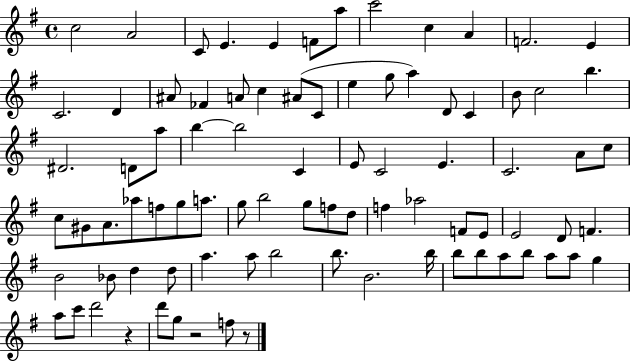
X:1
T:
M:C
L:1/8
K:G
c4 A4 | C E3 E2 =F a | c'4 c2 A2 | =F6 E2 |
C6 D2 | ^A _F2 =A c2 (^A C | e2 g a2) D C2 | B c4 b3 |
^D6 =D a | b2- b4 C2 | E C4 E3 | C6 A c |
c ^G A3/2 _a =f =g =a3/2 | g b4 g =f d | =f2 _a4 =F E | E4 D =F3 |
B4 _B d2 d | a3 a b4 | b3/2 B6 b/2 | b b a b a a g2 |
a c' d'4 z2 | d' g z4 =f z |]